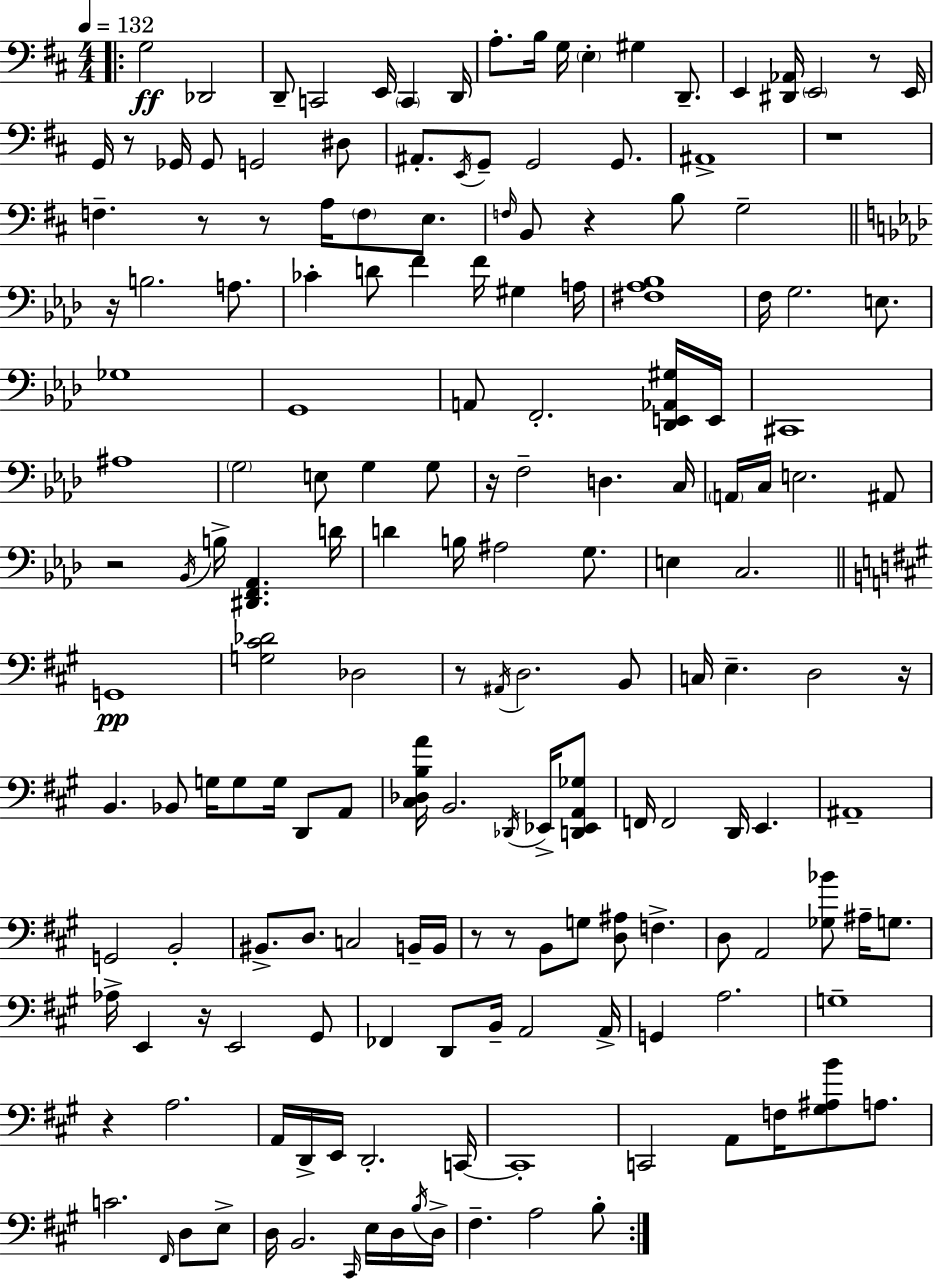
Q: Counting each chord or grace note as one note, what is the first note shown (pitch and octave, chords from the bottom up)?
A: G3